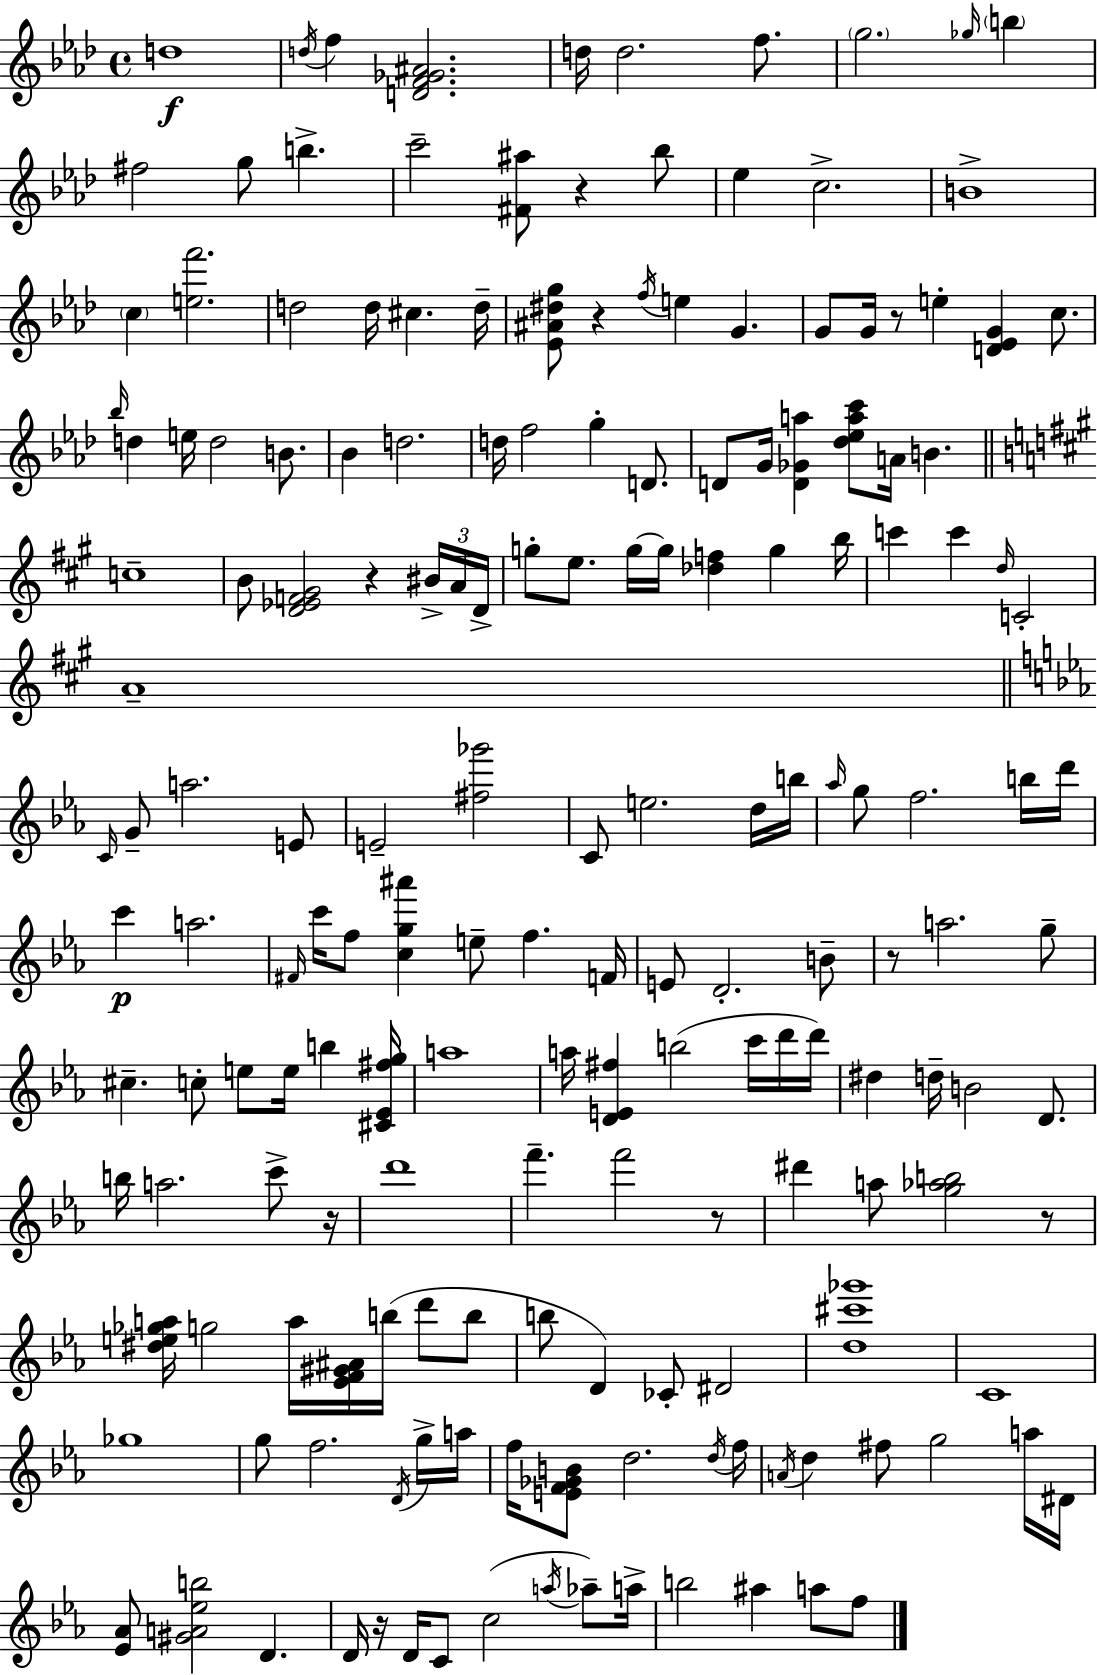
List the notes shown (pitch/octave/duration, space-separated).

D5/w {D5/s} F5/q [D4,F4,Gb4,A#4]/h. D5/s D5/h. F5/e. G5/h. {Gb5/s} B5/q F#5/h G5/e B5/q. C6/h [F#4,A#5]/e R/q Bb5/e Eb5/q C5/h. B4/w C5/q [E5,F6]/h. D5/h D5/s C#5/q. D5/s [Eb4,A#4,D#5,G5]/e R/q {F5/s} E5/q G4/q. G4/e G4/s R/e E5/q [D4,Eb4,G4]/q C5/e. {Bb5/s} D5/q E5/s D5/h B4/e. Bb4/q D5/h. D5/s F5/h G5/q D4/e. D4/e G4/s [D4,Gb4,A5]/q [Db5,Eb5,A5,C6]/e A4/s B4/q. C5/w B4/e [D4,Eb4,F4,G#4]/h R/q 3(B#4/s A4/s D4/s) G5/e E5/e. G5/s G5/s [Db5,F5]/q G5/q B5/s C6/q C6/q {D5/s} C4/h A4/w {C4/s} G4/e A5/h. E4/e E4/h [F#5,Gb6]/h C4/e E5/h. D5/s B5/s {Ab5/s} G5/e F5/h. B5/s D6/s C6/q A5/h. {F#4/s} C6/s F5/e [C5,G5,A#6]/q E5/e F5/q. F4/s E4/e D4/h. B4/e R/e A5/h. G5/e C#5/q. C5/e E5/e E5/s B5/q [C#4,Eb4,F#5,G5]/s A5/w A5/s [D4,E4,F#5]/q B5/h C6/s D6/s D6/s D#5/q D5/s B4/h D4/e. B5/s A5/h. C6/e R/s D6/w F6/q. F6/h R/e D#6/q A5/e [G5,Ab5,B5]/h R/e [D#5,E5,Gb5,A5]/s G5/h A5/s [Eb4,F4,G#4,A#4]/s B5/s D6/e B5/e B5/e D4/q Cb4/e D#4/h [D5,C#6,Gb6]/w C4/w Gb5/w G5/e F5/h. {D4/s} G5/s A5/s F5/s [E4,F4,Gb4,B4]/e D5/h. {D5/s} F5/s {A4/s} D5/q F#5/e G5/h A5/s D#4/s [Eb4,Ab4]/e [G#4,A4,Eb5,B5]/h D4/q. D4/s R/s D4/s C4/e C5/h {A5/s} Ab5/e A5/s B5/h A#5/q A5/e F5/e